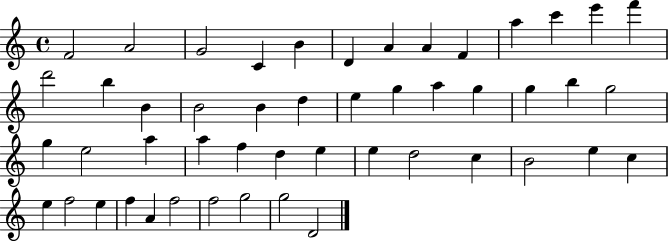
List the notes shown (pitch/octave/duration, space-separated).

F4/h A4/h G4/h C4/q B4/q D4/q A4/q A4/q F4/q A5/q C6/q E6/q F6/q D6/h B5/q B4/q B4/h B4/q D5/q E5/q G5/q A5/q G5/q G5/q B5/q G5/h G5/q E5/h A5/q A5/q F5/q D5/q E5/q E5/q D5/h C5/q B4/h E5/q C5/q E5/q F5/h E5/q F5/q A4/q F5/h F5/h G5/h G5/h D4/h